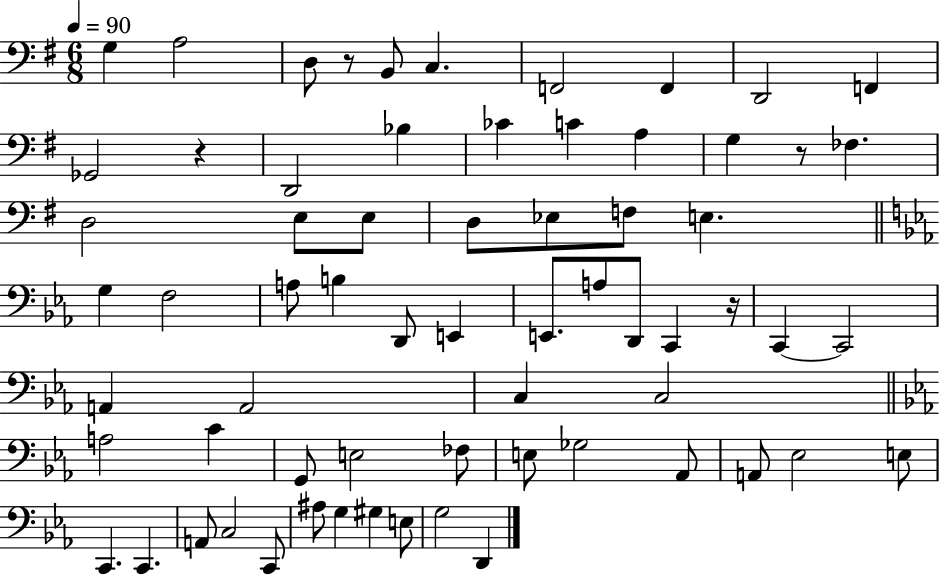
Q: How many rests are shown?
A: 4